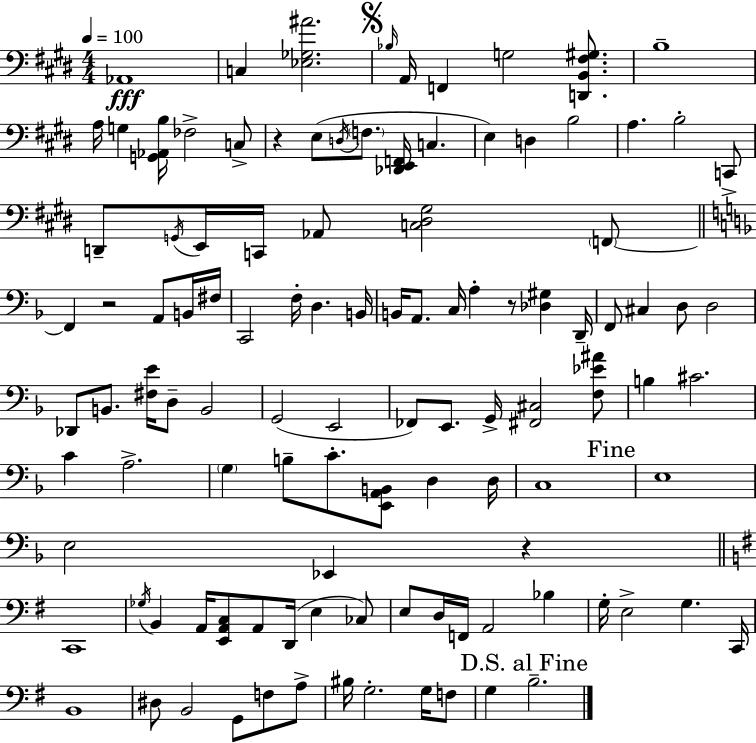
{
  \clef bass
  \numericTimeSignature
  \time 4/4
  \key e \major
  \tempo 4 = 100
  aes,1\fff | c4 <ees ges ais'>2. | \mark \markup { \musicglyph "scripts.segno" } \grace { bes16 } a,16 f,4 g2 <d, b, fis gis>8. | b1-- | \break a16 g4 <g, aes, b>16 fes2-> c8-> | r4 e8( \acciaccatura { d16 } \parenthesize f8. <des, e, f,>16 c4. | e4) d4 b2 | a4. b2-. c,8-> | \break d,8-- \acciaccatura { g,16 } e,16 c,16 aes,8 <c dis gis>2 \parenthesize f,8~ | \bar "||" \break \key f \major f,4 r2 a,8 b,16 fis16 | c,2 f16-. d4. b,16 | b,16 a,8. c16 a4-. r8 <des gis>4 d,16-- | f,8 cis4 d8 d2 | \break des,8 b,8. <fis e'>16 d8-- b,2 | g,2( e,2 | fes,8) e,8. g,16-> <fis, cis>2 <f ees' ais'>8 | b4 cis'2. | \break c'4 a2.-> | \parenthesize g4 b8-- c'8.-. <e, a, b,>8 d4 d16 | c1 | \once \override Score.RehearsalMark.break-visibility = #begin-of-line-invisible \once \override Score.RehearsalMark.self-alignment-X = #RIGHT \mark "Fine" e1 | \break e2 ees,4 r4 | \bar "||" \break \key e \minor c,1 | \acciaccatura { ges16 } b,4 a,16 <e, a, c>8 a,8 d,16( e4 ces8) | e8 d16 f,16 a,2 bes4 | g16-. e2-> g4. c,16 | \break b,1 | dis8 b,2 g,8 f8 a8-> | bis16 g2.-. g16 f8 | g4 b2.-- | \break \once \override Score.RehearsalMark.break-visibility = #begin-of-line-invisible \once \override Score.RehearsalMark.self-alignment-X = #RIGHT \mark "D.S. al Fine" \bar "|."
}